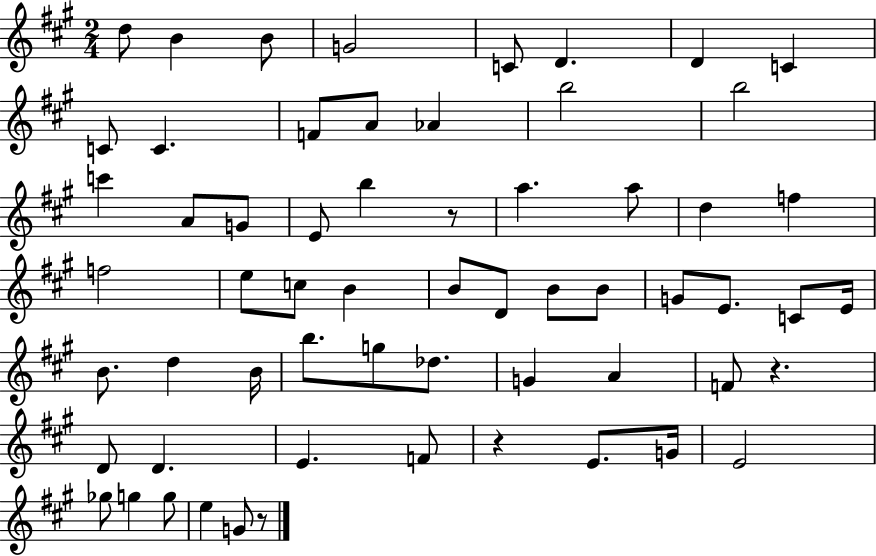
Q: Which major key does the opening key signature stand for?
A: A major